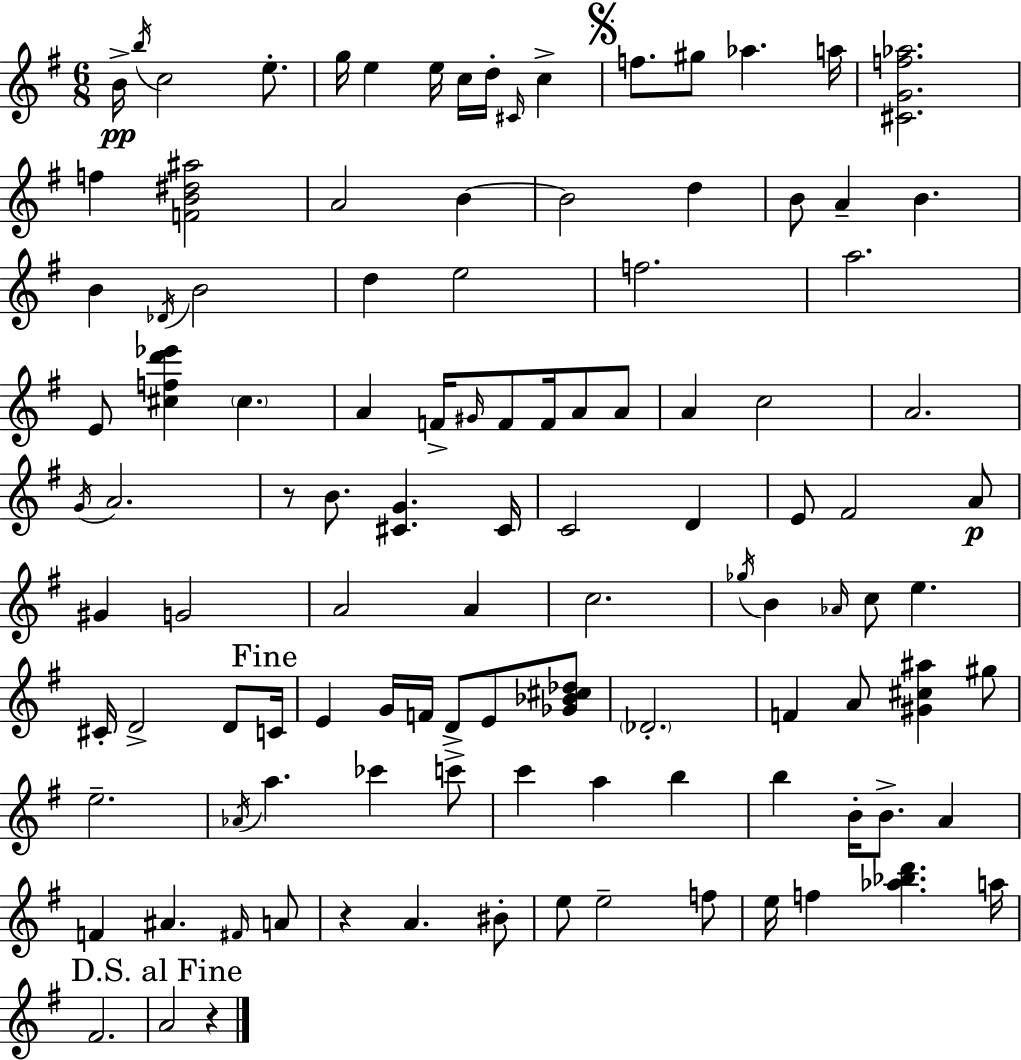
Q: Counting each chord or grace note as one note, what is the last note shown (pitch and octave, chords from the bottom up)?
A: A4